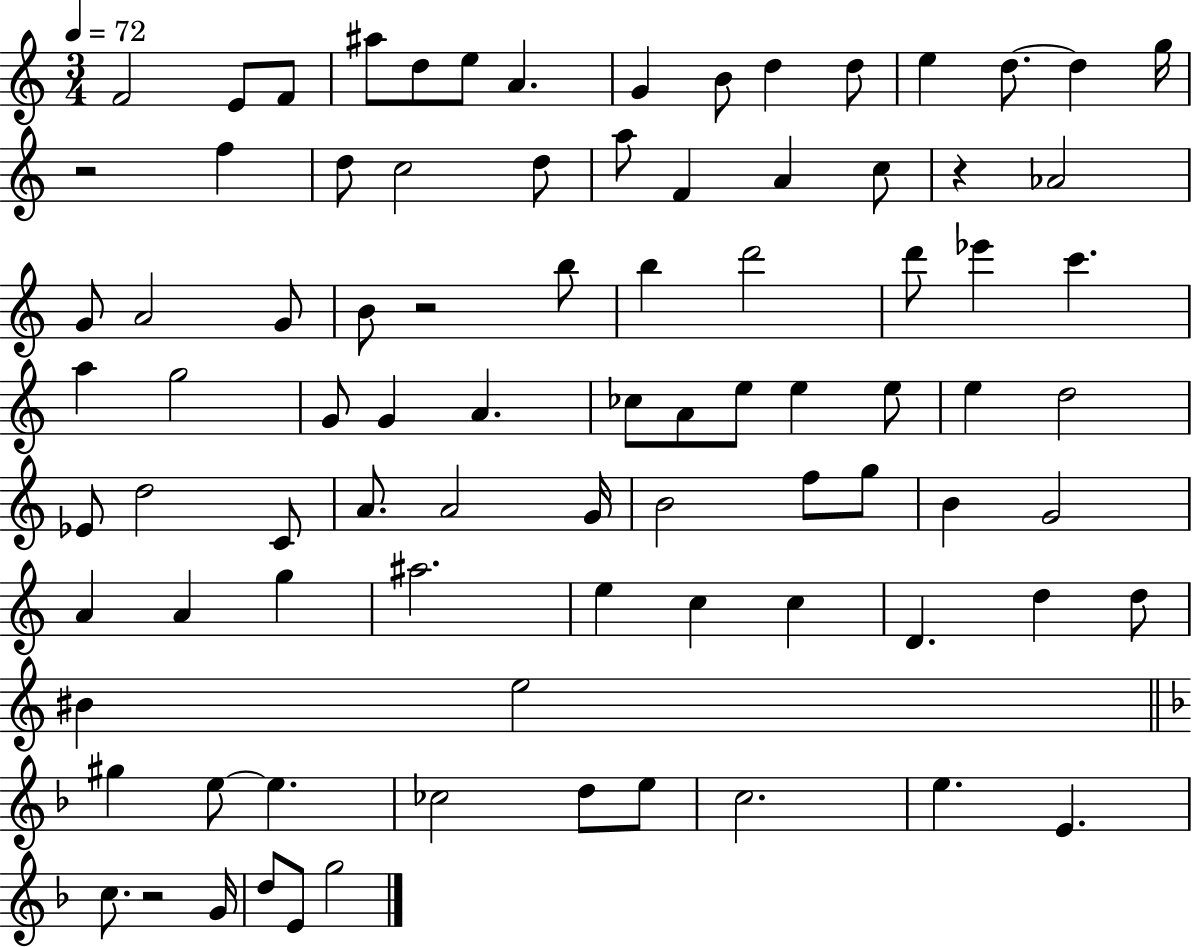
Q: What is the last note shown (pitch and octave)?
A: G5